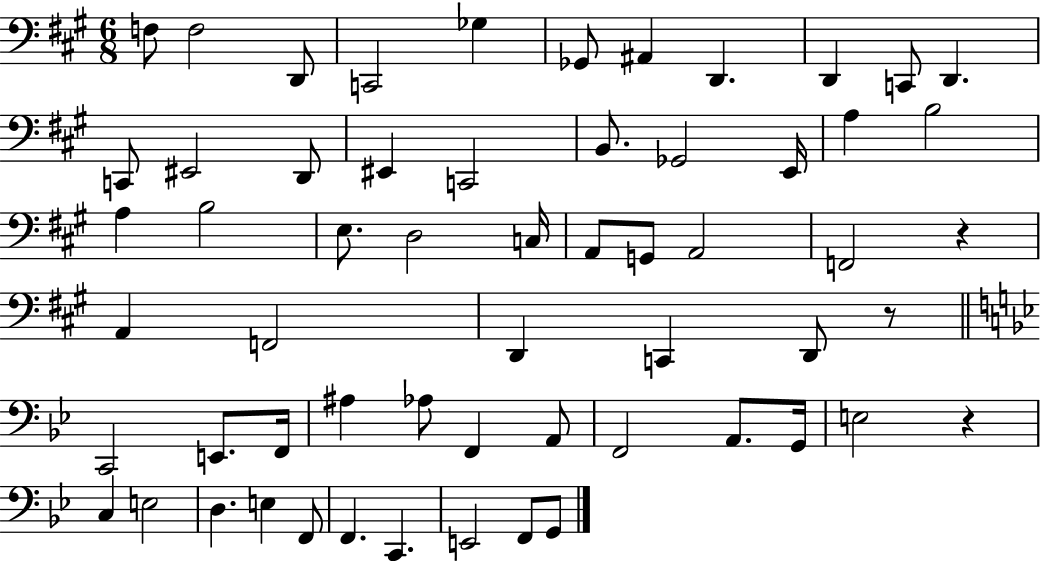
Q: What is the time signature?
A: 6/8